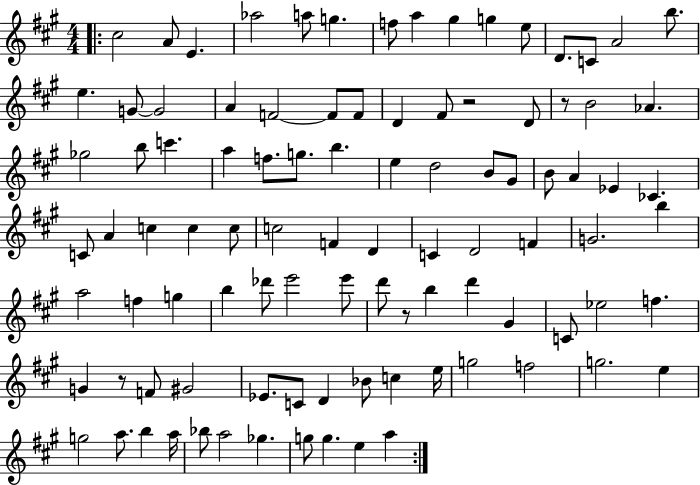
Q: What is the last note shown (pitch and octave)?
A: A5